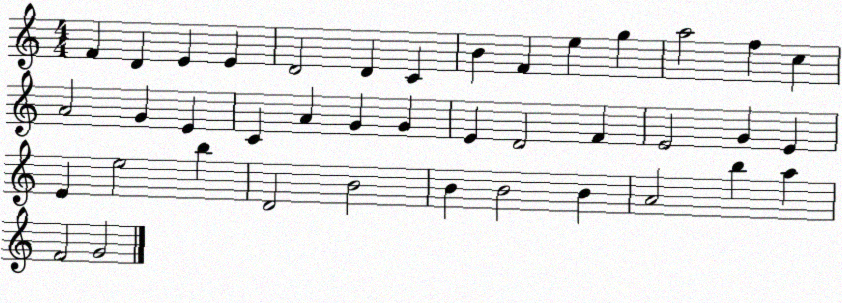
X:1
T:
M:4/4
L:1/8
K:C
F2 D2 E2 E2 | D4 D2 C2 | B2 F2 e2 g2 | a4 f2 c2 |
A4 G2 E2 | C2 A2 G2 G2 | E2 D4 F2 | E4 G2 E2 |
E2 e4 b2 | D4 B4 | B2 B4 B2 | A4 b2 a2 |
F4 G4 |]